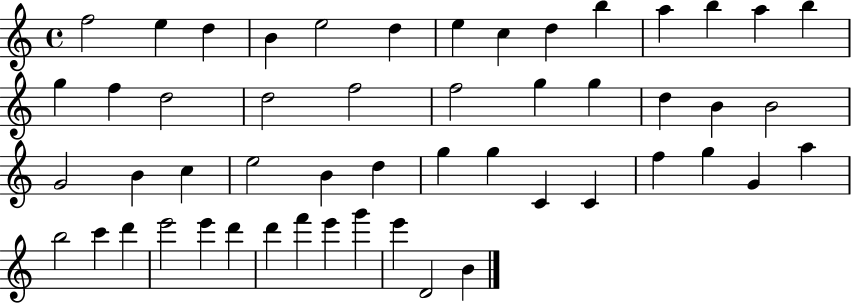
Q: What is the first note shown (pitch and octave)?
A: F5